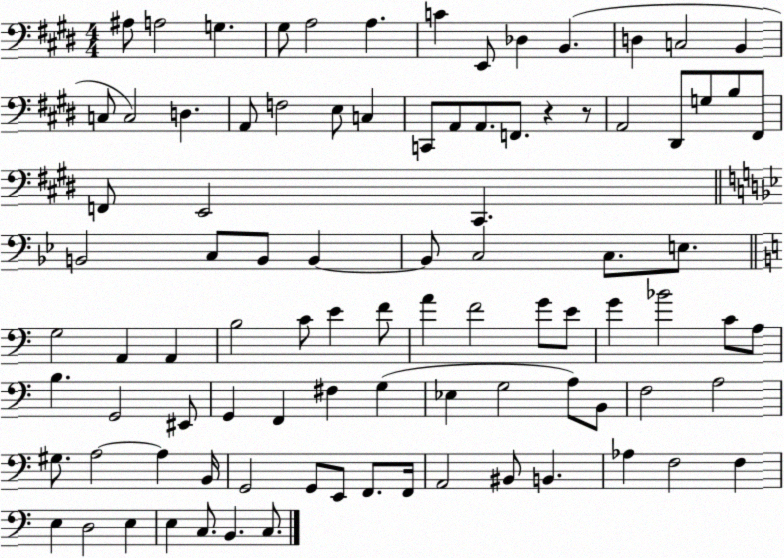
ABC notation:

X:1
T:
M:4/4
L:1/8
K:E clef=bass
^A, =A,4 =G,3 | G, A,4 A,3 | =C2 E,, _D,2 (B,,3 | =D,2 =C,4 B,,2 |
=C, =C,4) =D,3 | A,, =F,4 E, =C,2 | =C,, A,, A,,3/2 =F,,3/2 z2 z | A,,4 D,, =G, B, F,, |
=F,, E,,4 C,,3 ||
K:Gm clef=bass
=B,,4 C, =B,, =B,,2- | =B,, C,4 C,3/2 =E,3/2 ||
K:Am clef=bass
G,4 A,,2 A,,2 | B,4 C E2 F | A2 F4 G E | G2 _B4 C A, |
B,3 G,,4 ^E,, | G,,2 F,,2 ^F,2 (G,2 | _E,2 G,4 A,) B,, | F,4 A,4 |
^G,3/2 A,4- A,2 B,,/2 | G,,4 G,, E,, F,,3/2 F,,/2 | A,,4 ^B,, =B,,3 | _A,2 F,4 F,2 |
E,2 D,4 E,2 | E,2 C,3/2 B,,3 C,3/2 |]